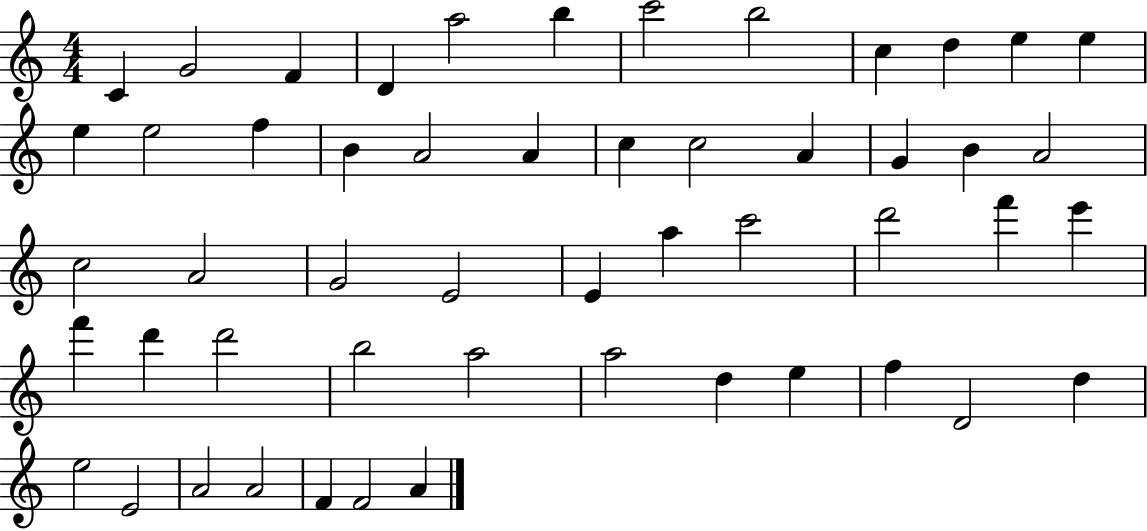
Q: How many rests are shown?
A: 0